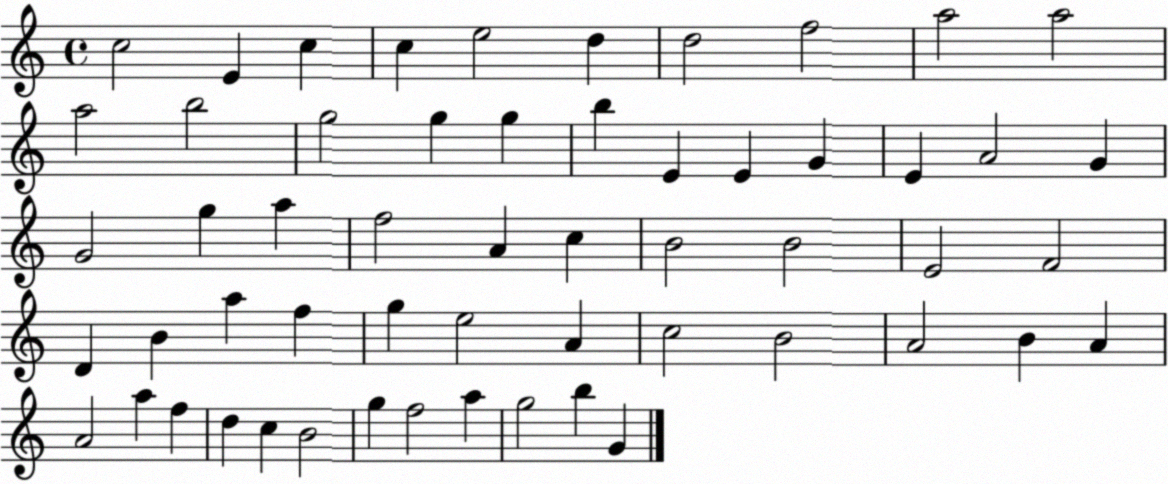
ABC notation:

X:1
T:
M:C
L:1/8
K:C
c4 E2 c2 | c2 e4 d2 | d4 f4 | a4 a4 |
a4 b4 | g4 g2 g2 | b2 E2 E2 G2 | E2 A4 G2 |
G4 g2 a2 | f4 A2 c2 | B4 B4 | E4 F4 |
D2 B2 a2 f2 | g2 e4 A2 | c4 B4 | A4 B2 A2 |
A4 a2 f2 | d2 c2 B4 | g2 f4 a2 | g4 b2 G2 |]